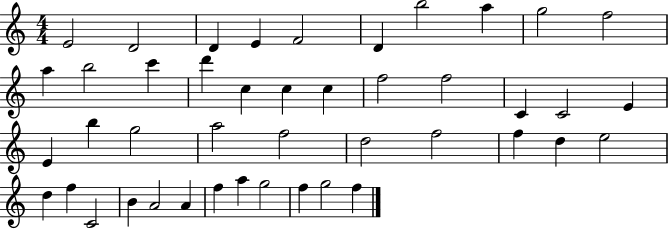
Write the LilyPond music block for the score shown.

{
  \clef treble
  \numericTimeSignature
  \time 4/4
  \key c \major
  e'2 d'2 | d'4 e'4 f'2 | d'4 b''2 a''4 | g''2 f''2 | \break a''4 b''2 c'''4 | d'''4 c''4 c''4 c''4 | f''2 f''2 | c'4 c'2 e'4 | \break e'4 b''4 g''2 | a''2 f''2 | d''2 f''2 | f''4 d''4 e''2 | \break d''4 f''4 c'2 | b'4 a'2 a'4 | f''4 a''4 g''2 | f''4 g''2 f''4 | \break \bar "|."
}